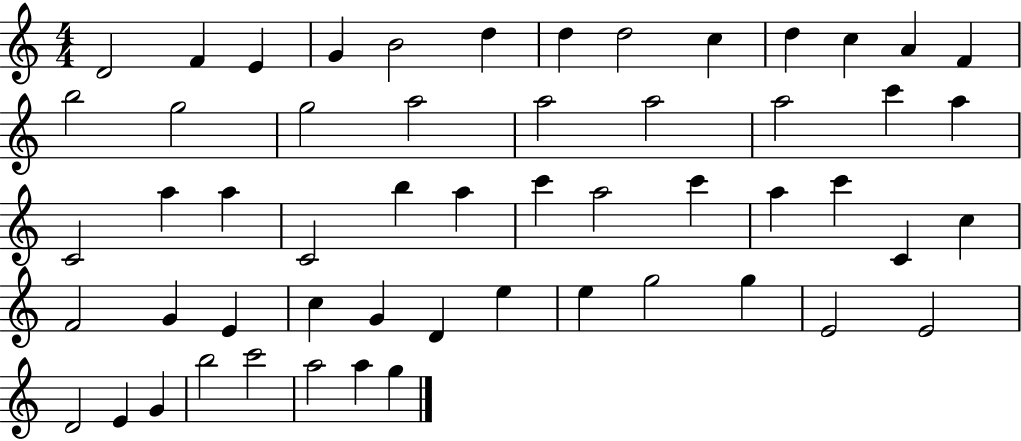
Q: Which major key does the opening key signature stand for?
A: C major